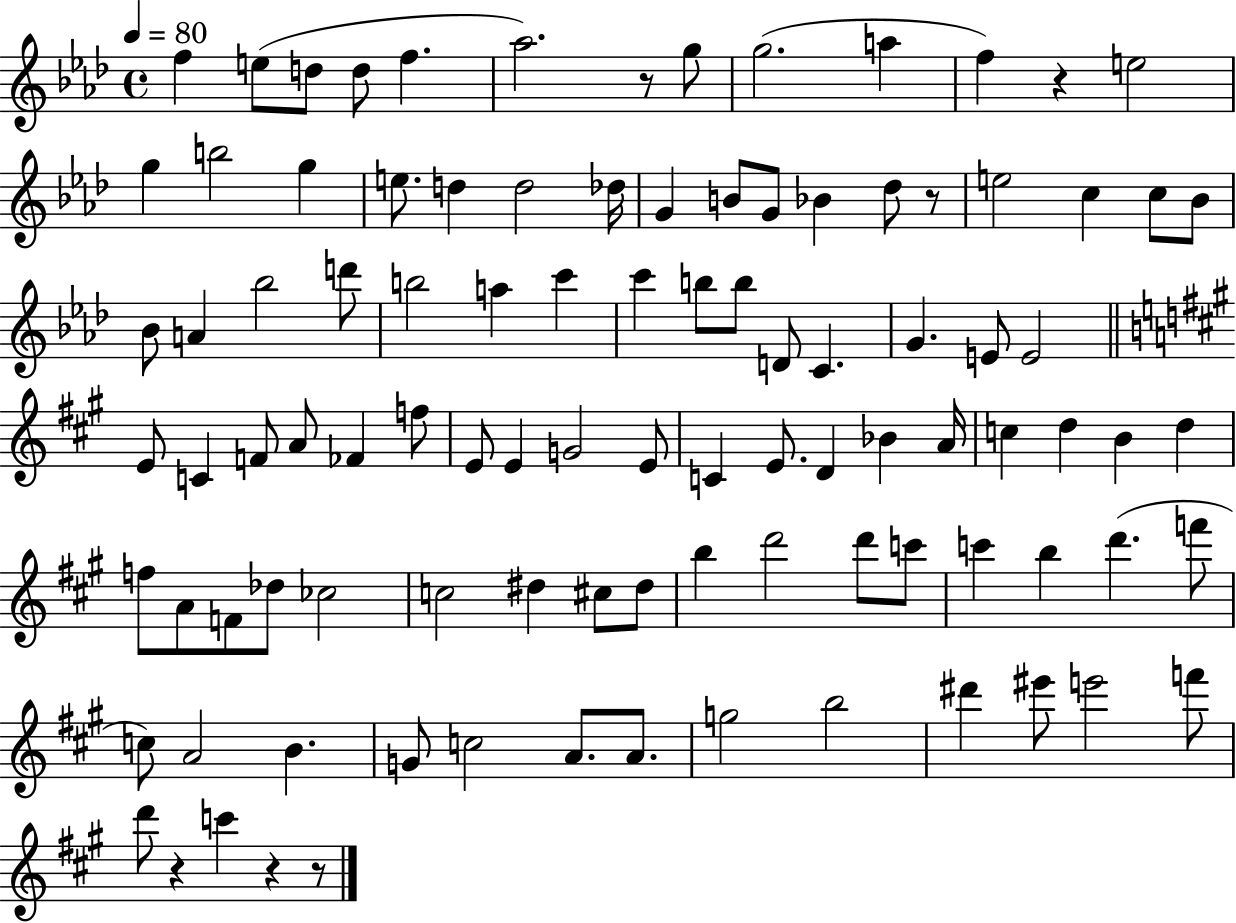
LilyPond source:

{
  \clef treble
  \time 4/4
  \defaultTimeSignature
  \key aes \major
  \tempo 4 = 80
  f''4 e''8( d''8 d''8 f''4. | aes''2.) r8 g''8 | g''2.( a''4 | f''4) r4 e''2 | \break g''4 b''2 g''4 | e''8. d''4 d''2 des''16 | g'4 b'8 g'8 bes'4 des''8 r8 | e''2 c''4 c''8 bes'8 | \break bes'8 a'4 bes''2 d'''8 | b''2 a''4 c'''4 | c'''4 b''8 b''8 d'8 c'4. | g'4. e'8 e'2 | \break \bar "||" \break \key a \major e'8 c'4 f'8 a'8 fes'4 f''8 | e'8 e'4 g'2 e'8 | c'4 e'8. d'4 bes'4 a'16 | c''4 d''4 b'4 d''4 | \break f''8 a'8 f'8 des''8 ces''2 | c''2 dis''4 cis''8 dis''8 | b''4 d'''2 d'''8 c'''8 | c'''4 b''4 d'''4.( f'''8 | \break c''8) a'2 b'4. | g'8 c''2 a'8. a'8. | g''2 b''2 | dis'''4 eis'''8 e'''2 f'''8 | \break d'''8 r4 c'''4 r4 r8 | \bar "|."
}